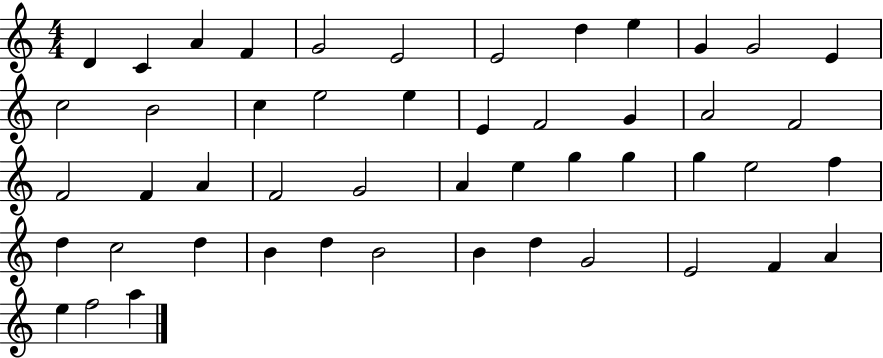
X:1
T:
M:4/4
L:1/8
K:C
D2 C2 A2 F2 | G4 E4 | E4 d2 e2 | G2 G4 E2 |
c4 B4 | c2 e4 e2 | E2 F4 G2 | A4 F4 |
F4 F2 A2 | F4 G4 | A2 e2 g2 g2 | g2 e4 f2 |
d2 c4 d2 | B2 d2 B4 | B2 d2 G4 | E4 F2 A2 |
e2 f4 a2 |]